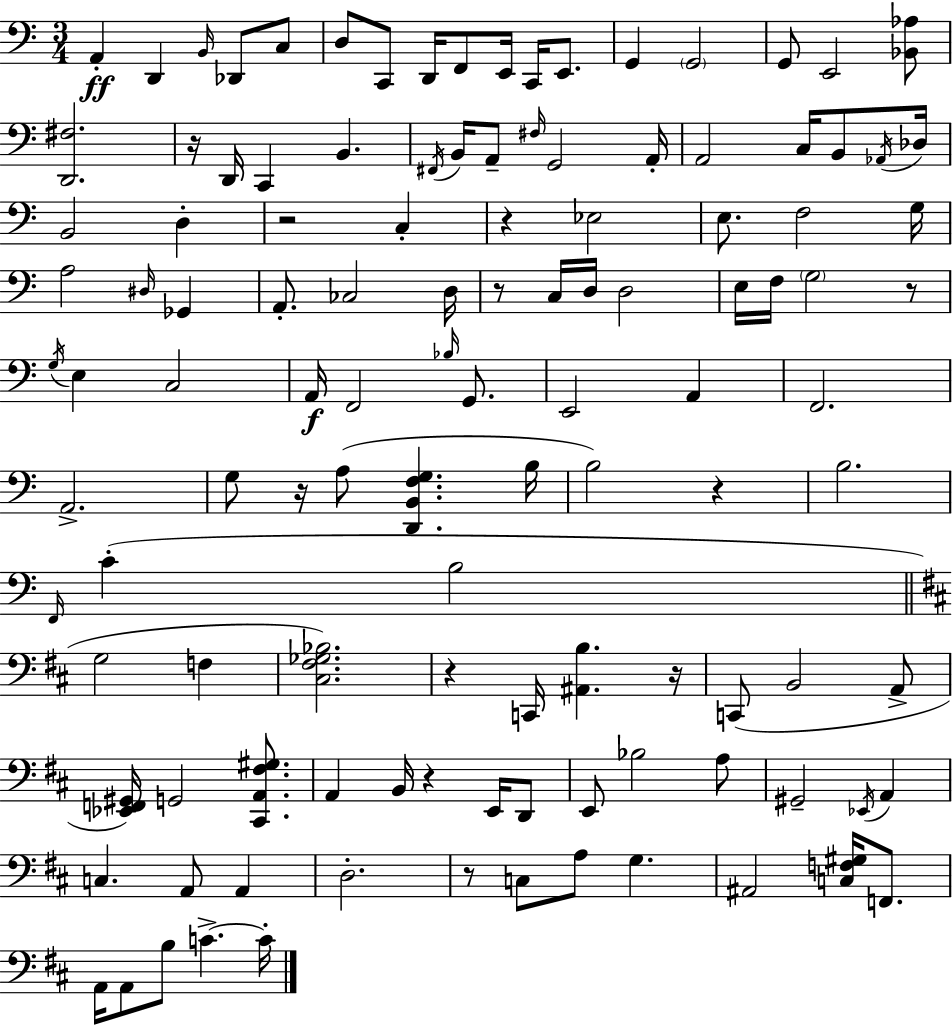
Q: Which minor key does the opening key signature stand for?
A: A minor